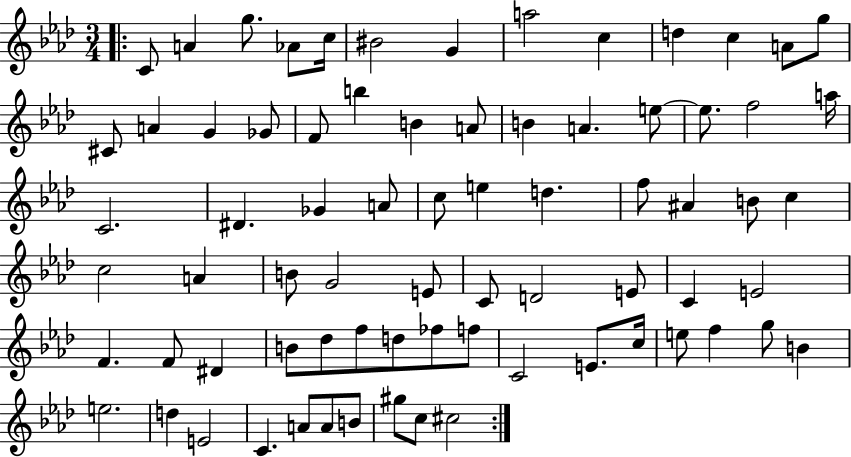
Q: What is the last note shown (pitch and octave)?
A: C#5